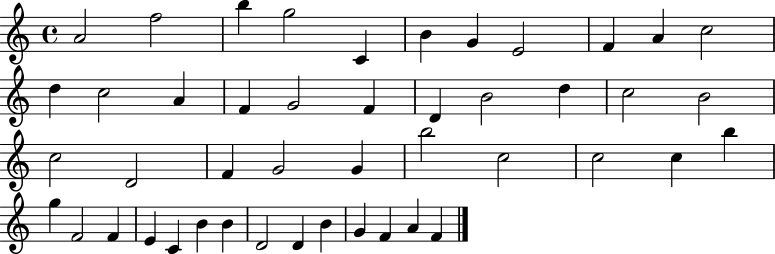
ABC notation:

X:1
T:
M:C
L:1/8
K:C
A4 f4 | b2 g4 C2 | B2 G2 E4 | F2 A2 c4 |
d2 c4 A2 | F2 G4 F2 | D2 B4 d2 | c4 B4 |
c4 D4 | F2 G4 G2 | b4 c4 | c4 c2 b2 |
g2 F4 F2 | E2 C2 B2 B2 | D4 D2 B2 | G2 F2 A2 F2 |]